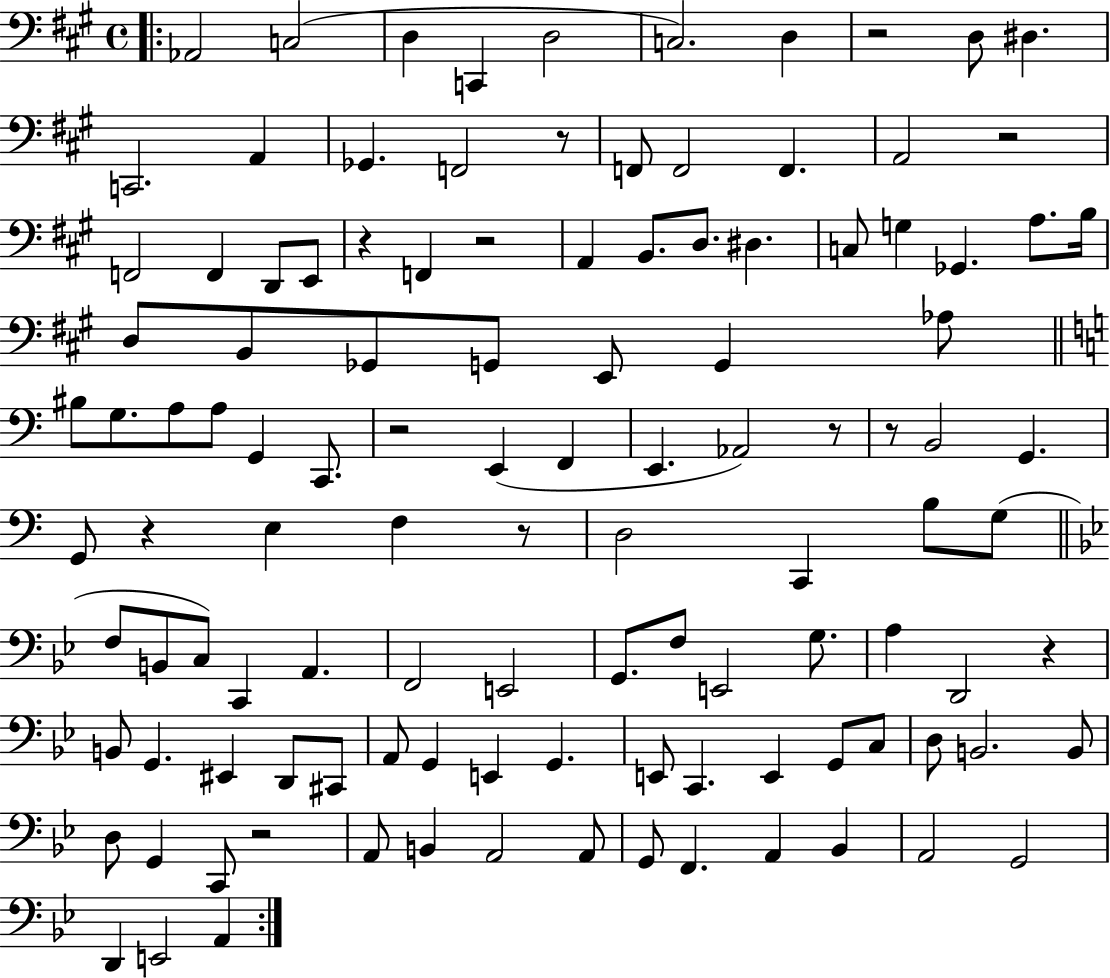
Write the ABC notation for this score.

X:1
T:
M:C
L:1/8
K:A clef=bass
|: _A,,4 (=C,4 | D,2 =C,,2 D,4 | =C,6) D,2 | z4 D, ^D,3 |
=C,,6 A,,2 | _G,,3 =F,,4 z | =F,, =F,,4 =F,,3 | A,,4 z4 |
=F,,4 =F,,2 D,, E,, | z2 =F,,2 z4 | A,,2 B,,3/2 D,3/2 ^D,3 | =C, =G,2 _G,,3 A,3/2 B,/2 |
D, B,, _G,, =G,, E,, =G,,2 _A, ||
K:Am clef=bass
^B, G,3/2 A, A, G,,2 C,,3/2 | z4 (E,,2 F,,2 | E,,3 _A,,4) z | z B,,4 G,,3 |
G,, z2 E,2 F,2 z | D,4 C,,2 B, (G, ||
K:Bb clef=bass
F, =B,, C,) C,,2 A,,3 | F,,4 =E,,4 | G,,3/2 F, =E,,4 G,3/2 | A,2 D,,4 z2 |
=B,, G,,3 ^E,,2 D,, ^C,, | A,, G,,2 =E,,2 G,,3 | =E,, C,,3 =E,,2 G,, C, | D, =B,,6 =B,, |
D, G,,2 C,, z4 | A,, =B,,2 A,,4 A,, | G,, F,,3 A,,2 B,,2 | A,,4 G,,4 |
D,,2 =E,,4 A,,2 :|